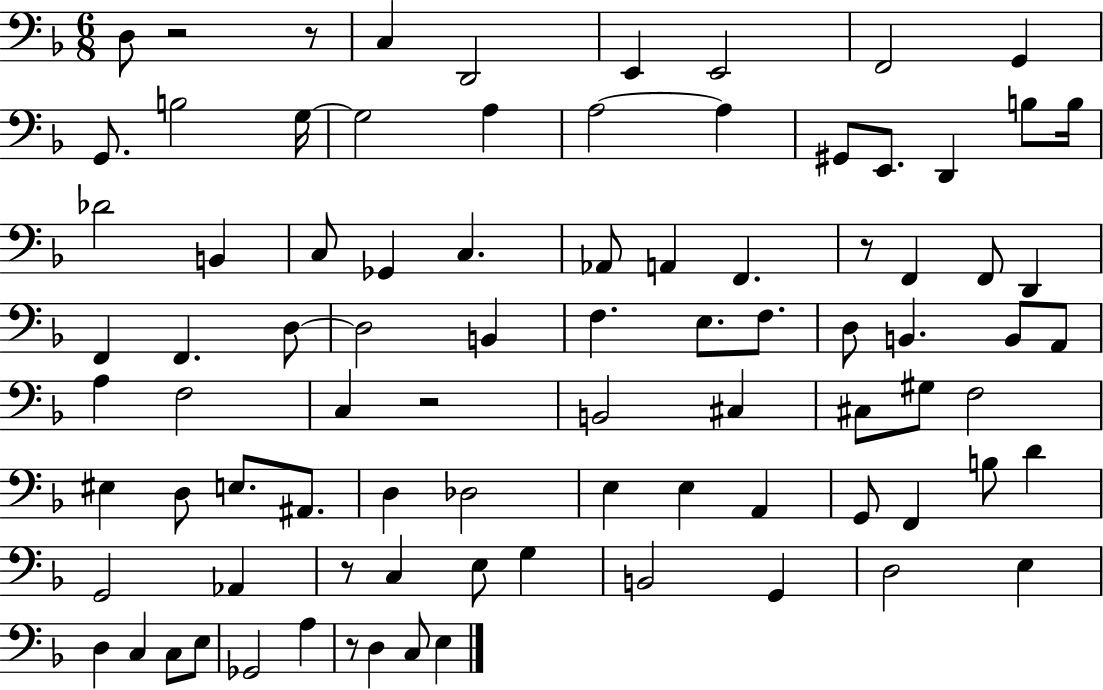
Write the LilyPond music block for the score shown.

{
  \clef bass
  \numericTimeSignature
  \time 6/8
  \key f \major
  d8 r2 r8 | c4 d,2 | e,4 e,2 | f,2 g,4 | \break g,8. b2 g16~ | g2 a4 | a2~ a4 | gis,8 e,8. d,4 b8 b16 | \break des'2 b,4 | c8 ges,4 c4. | aes,8 a,4 f,4. | r8 f,4 f,8 d,4 | \break f,4 f,4. d8~ | d2 b,4 | f4. e8. f8. | d8 b,4. b,8 a,8 | \break a4 f2 | c4 r2 | b,2 cis4 | cis8 gis8 f2 | \break eis4 d8 e8. ais,8. | d4 des2 | e4 e4 a,4 | g,8 f,4 b8 d'4 | \break g,2 aes,4 | r8 c4 e8 g4 | b,2 g,4 | d2 e4 | \break d4 c4 c8 e8 | ges,2 a4 | r8 d4 c8 e4 | \bar "|."
}